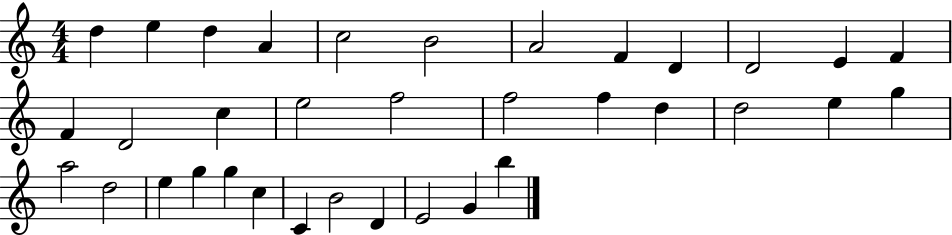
{
  \clef treble
  \numericTimeSignature
  \time 4/4
  \key c \major
  d''4 e''4 d''4 a'4 | c''2 b'2 | a'2 f'4 d'4 | d'2 e'4 f'4 | \break f'4 d'2 c''4 | e''2 f''2 | f''2 f''4 d''4 | d''2 e''4 g''4 | \break a''2 d''2 | e''4 g''4 g''4 c''4 | c'4 b'2 d'4 | e'2 g'4 b''4 | \break \bar "|."
}